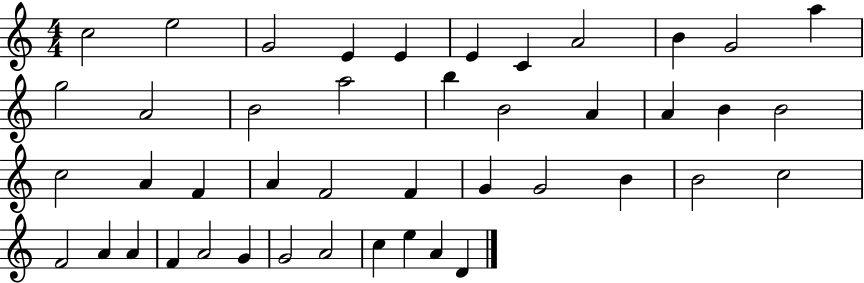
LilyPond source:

{
  \clef treble
  \numericTimeSignature
  \time 4/4
  \key c \major
  c''2 e''2 | g'2 e'4 e'4 | e'4 c'4 a'2 | b'4 g'2 a''4 | \break g''2 a'2 | b'2 a''2 | b''4 b'2 a'4 | a'4 b'4 b'2 | \break c''2 a'4 f'4 | a'4 f'2 f'4 | g'4 g'2 b'4 | b'2 c''2 | \break f'2 a'4 a'4 | f'4 a'2 g'4 | g'2 a'2 | c''4 e''4 a'4 d'4 | \break \bar "|."
}